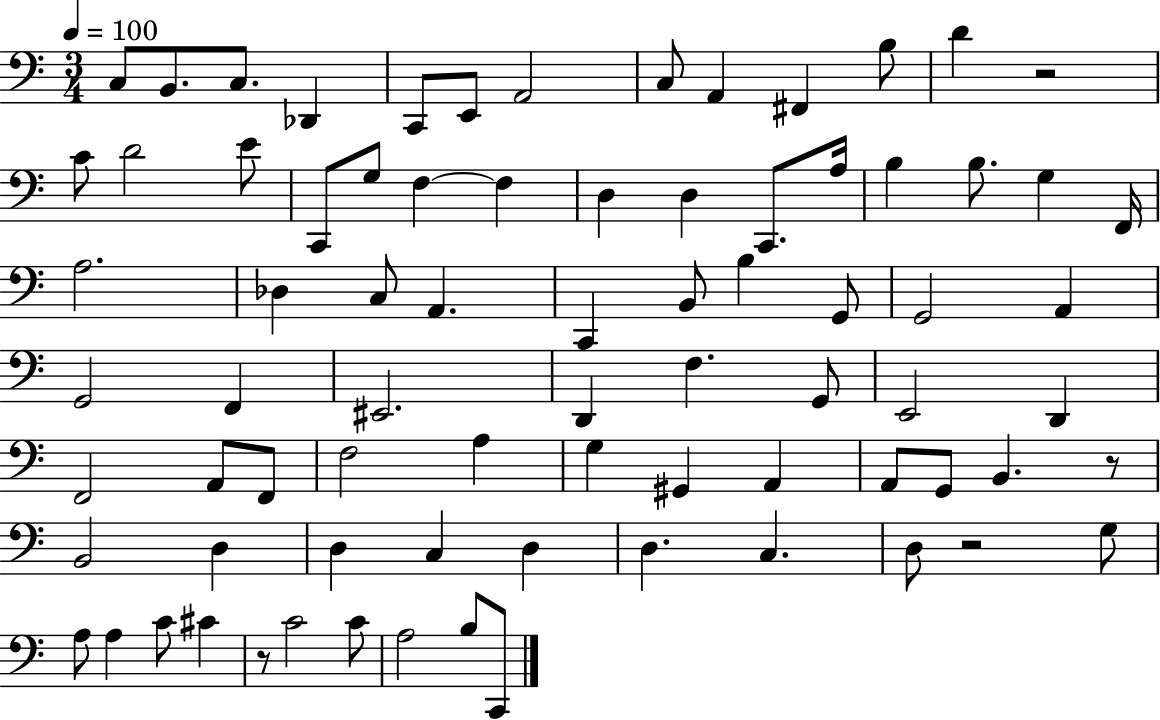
X:1
T:
M:3/4
L:1/8
Q:1/4=100
K:C clef=bass
C, B,,3/2 C,3/2 _D,,2 | C,, E,, A,,4 | C, A,,2 ^F,,2 B, | D2 z4 |
C D4 E | C,, G, F,2- F,2 | D,2 D,2 C,,3/2 A,/2 | B,2 B,3/2 G,2 F,,/2 |
A,6 | _D,2 C, A,,3 | C,,2 B,, B,2 G,, | G,,4 A,,2 |
G,,4 F,,2 | ^E,,6 | D,,2 F,3 G,, | E,,4 D,,2 |
F,,4 A,, F,, | F,4 A,2 | G,2 ^G,,2 A,,2 | A,, G,, B,,3 z |
B,,4 D,2 | D,2 C,2 D,2 | D,3 C,3 | D, z4 G, |
A, A,2 C ^C2 | z C4 C | A,4 B, C,, |]